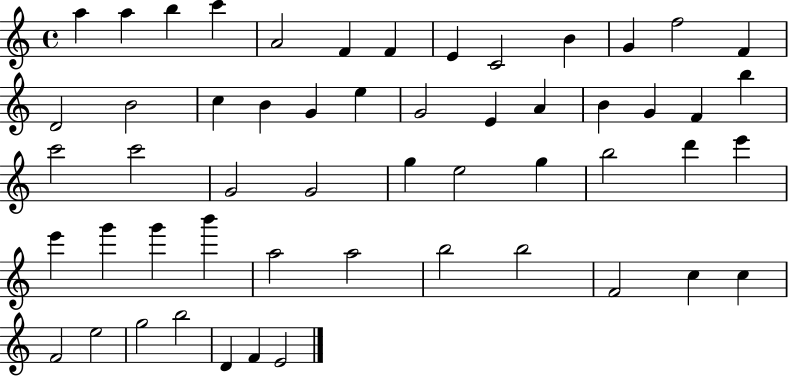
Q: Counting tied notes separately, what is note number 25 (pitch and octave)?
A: F4